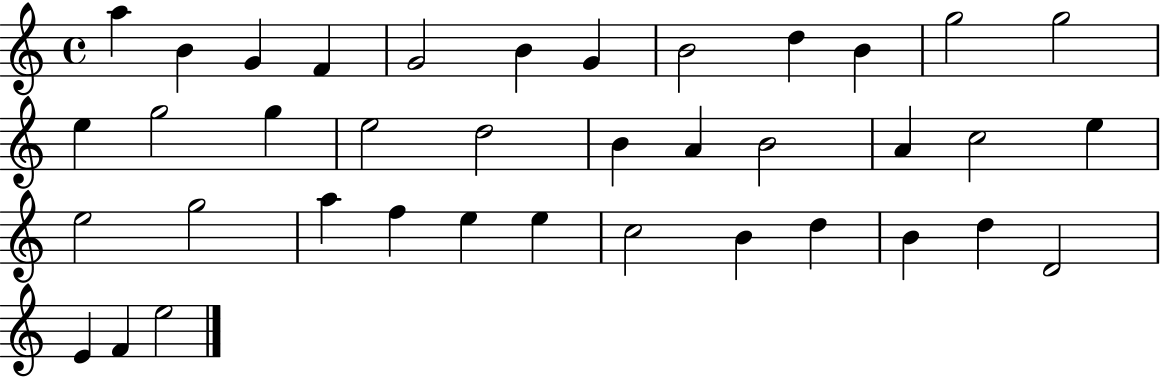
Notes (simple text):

A5/q B4/q G4/q F4/q G4/h B4/q G4/q B4/h D5/q B4/q G5/h G5/h E5/q G5/h G5/q E5/h D5/h B4/q A4/q B4/h A4/q C5/h E5/q E5/h G5/h A5/q F5/q E5/q E5/q C5/h B4/q D5/q B4/q D5/q D4/h E4/q F4/q E5/h